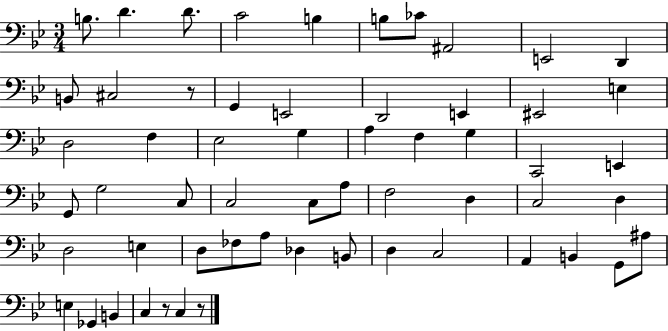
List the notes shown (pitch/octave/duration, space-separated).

B3/e. D4/q. D4/e. C4/h B3/q B3/e Cb4/e A#2/h E2/h D2/q B2/e C#3/h R/e G2/q E2/h D2/h E2/q E#2/h E3/q D3/h F3/q Eb3/h G3/q A3/q F3/q G3/q C2/h E2/q G2/e G3/h C3/e C3/h C3/e A3/e F3/h D3/q C3/h D3/q D3/h E3/q D3/e Fb3/e A3/e Db3/q B2/e D3/q C3/h A2/q B2/q G2/e A#3/e E3/q Gb2/q B2/q C3/q R/e C3/q R/e